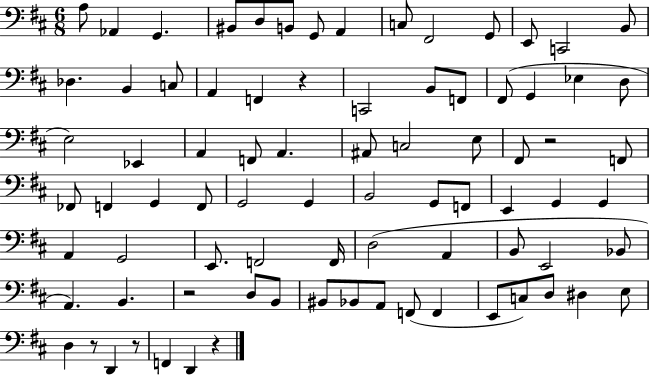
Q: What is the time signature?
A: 6/8